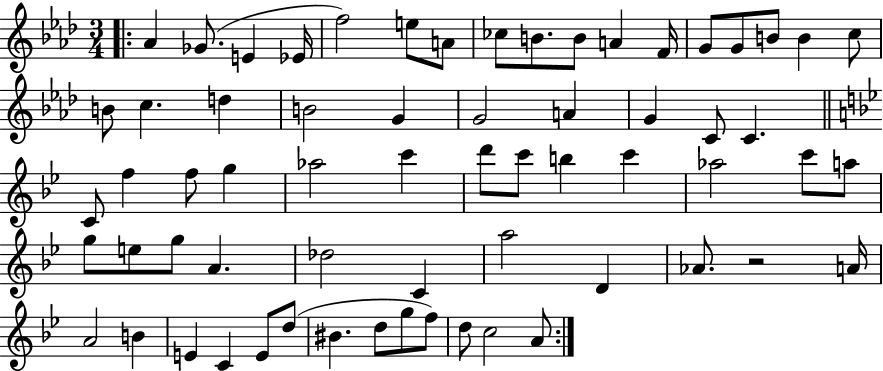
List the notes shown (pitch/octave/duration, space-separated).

Ab4/q Gb4/e. E4/q Eb4/s F5/h E5/e A4/e Cb5/e B4/e. B4/e A4/q F4/s G4/e G4/e B4/e B4/q C5/e B4/e C5/q. D5/q B4/h G4/q G4/h A4/q G4/q C4/e C4/q. C4/e F5/q F5/e G5/q Ab5/h C6/q D6/e C6/e B5/q C6/q Ab5/h C6/e A5/e G5/e E5/e G5/e A4/q. Db5/h C4/q A5/h D4/q Ab4/e. R/h A4/s A4/h B4/q E4/q C4/q E4/e D5/e B#4/q. D5/e G5/e F5/e D5/e C5/h A4/e